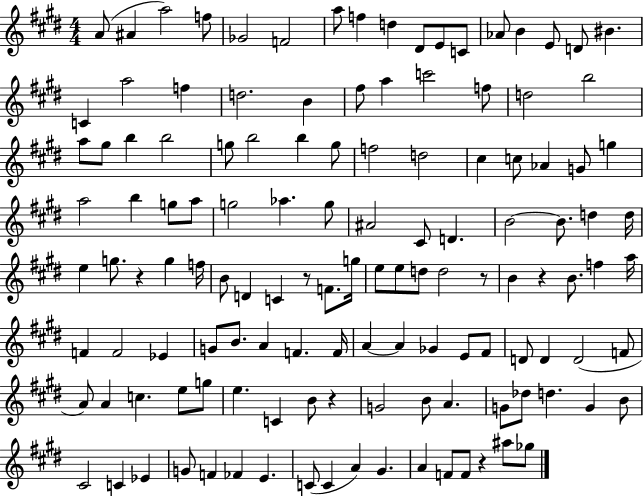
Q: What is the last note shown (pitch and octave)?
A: Gb5